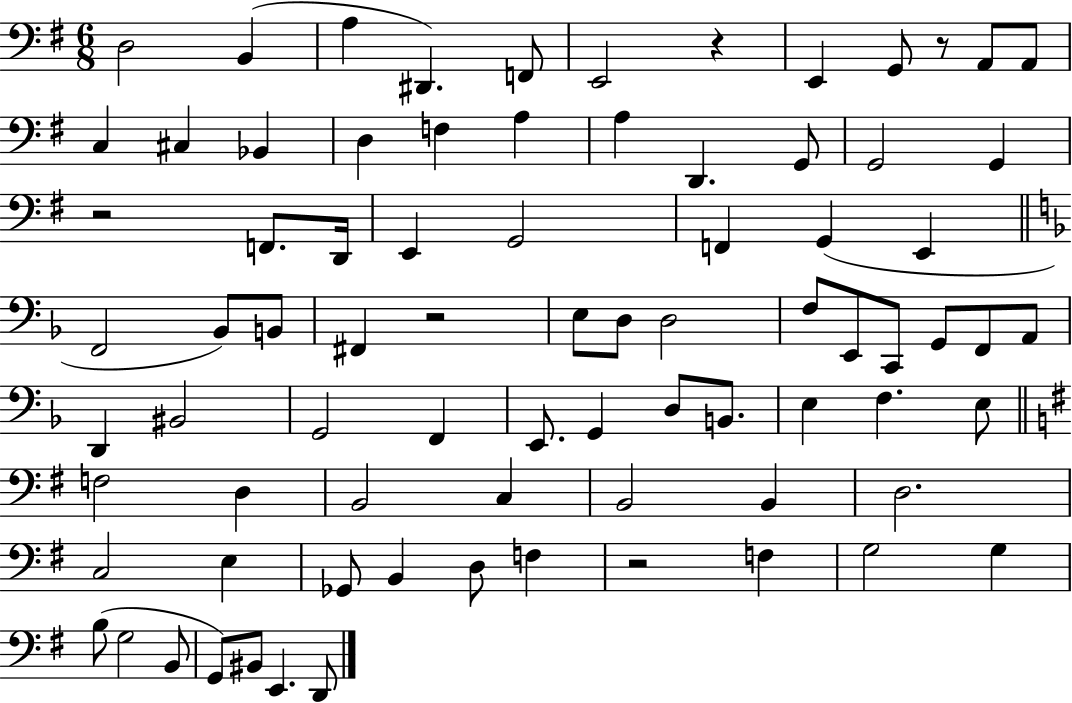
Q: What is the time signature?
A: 6/8